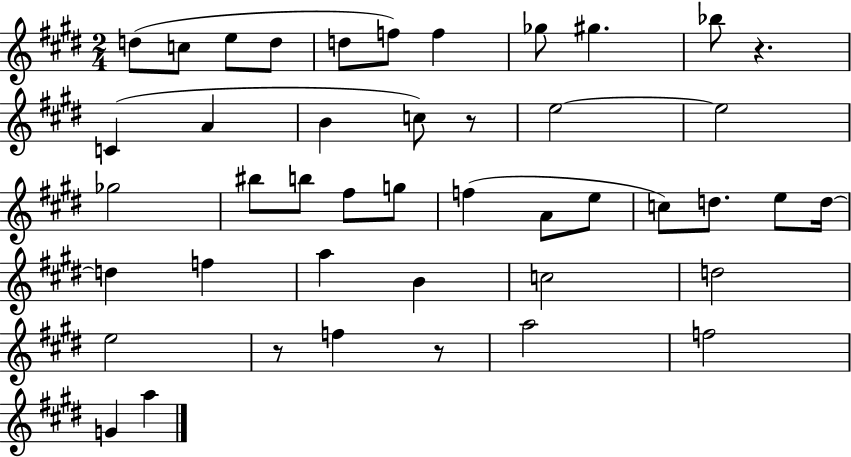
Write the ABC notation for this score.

X:1
T:
M:2/4
L:1/8
K:E
(=d =c e =d | =d =f) =f2 | _g ^g3 | _b z3 |
(=C2 A2 | B2 =c) z | e4- | e4 |
_g4 | ^b =b f =g | (=f2 A e | =c) =d3/2 e =d/2- |
=d2 =f2 | a2 B2 | =c4 | =d4 |
e4 | z =f2 z | a4 | =f4 |
=G2 a2 |]